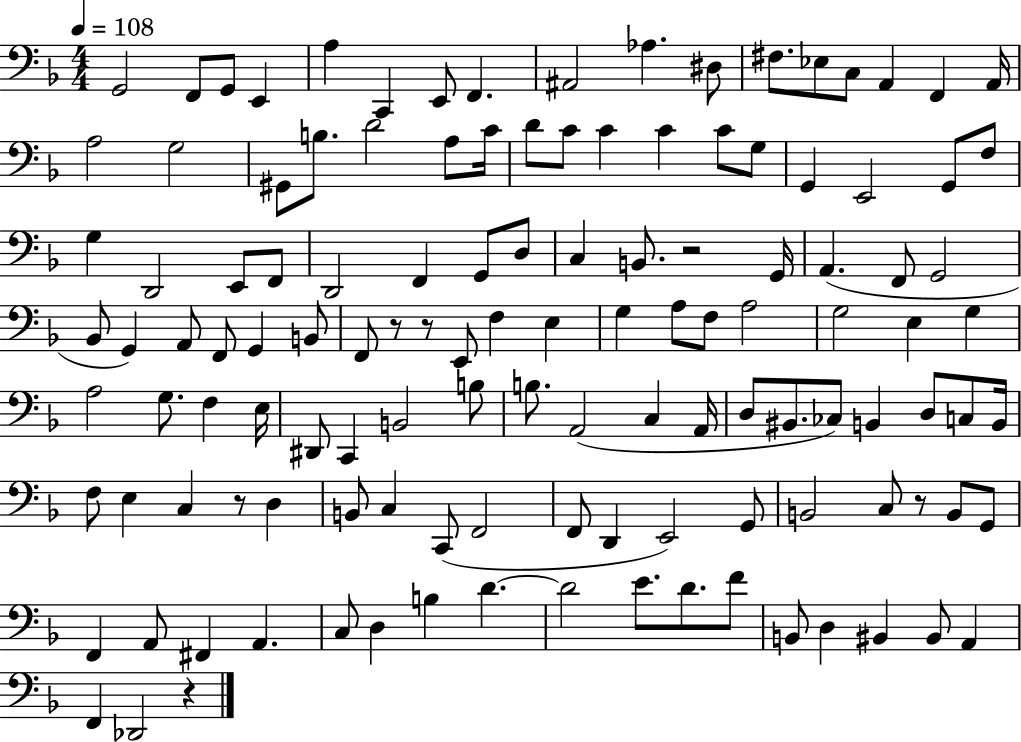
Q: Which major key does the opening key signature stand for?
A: F major